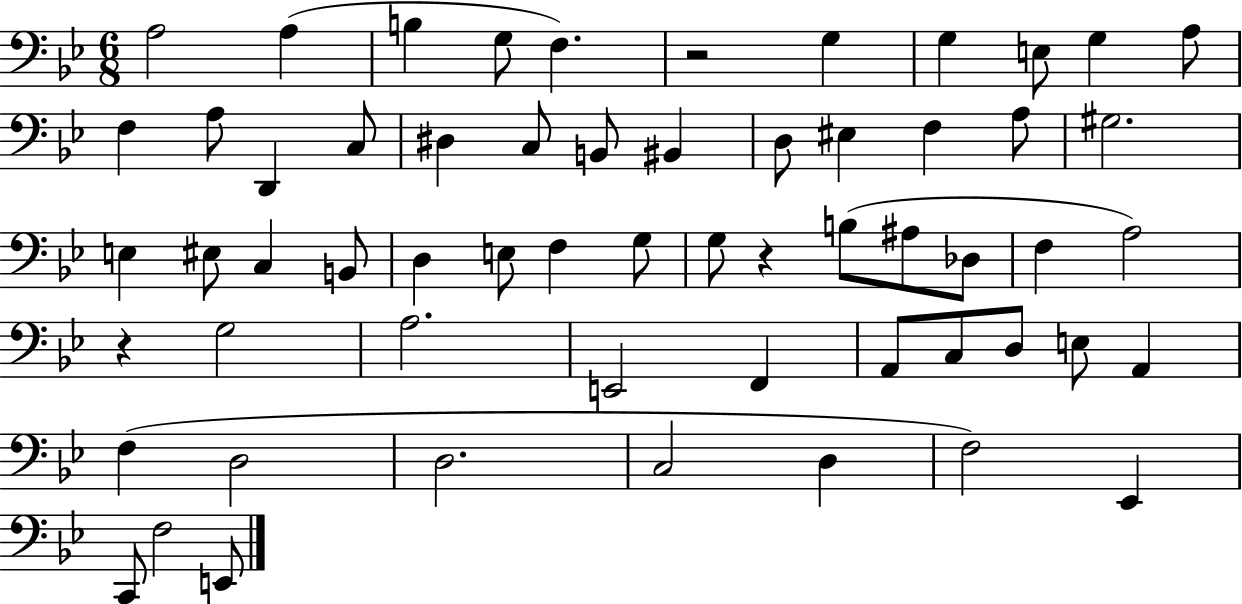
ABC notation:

X:1
T:
M:6/8
L:1/8
K:Bb clef=bass
A,4 (A,2 | =B,2 G, F,3) | z4 G,2 | G,2 =E, G,2 A, |
F,2 A, D,,2 C, | ^D,2 C, =B,, ^B,,2 | D, ^E,2 F,2 A, | ^G,6 |
=E,2 ^E, C,2 =B,, | D,2 =E, F,2 G, | G, z2 (=B, ^A, _D, | F,2 A,4) |
z2 G,4 | A,6 | =E,,4 F,,2 | A,, C, D, =E, A,,2 |
(F,2 D,4 | D,6 | C,4 D,2 | F,4) E,,2 |
C,, F,4 =E,, |]